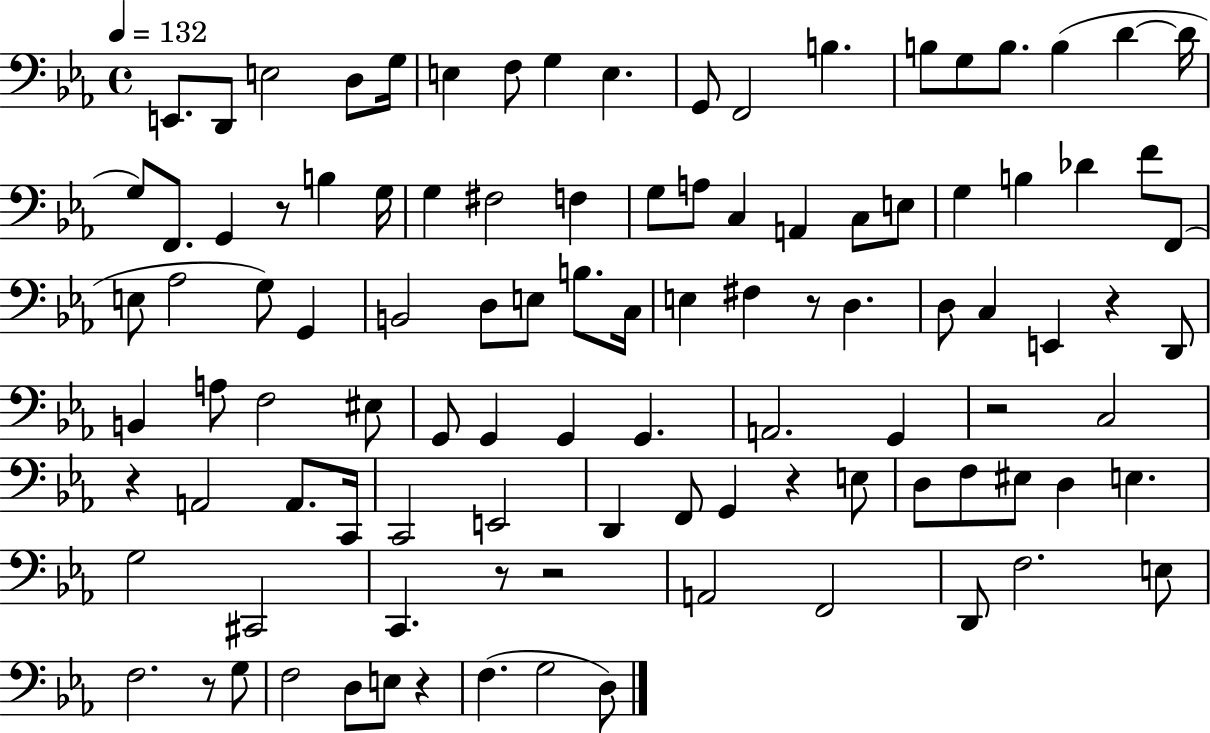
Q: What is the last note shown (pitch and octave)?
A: D3